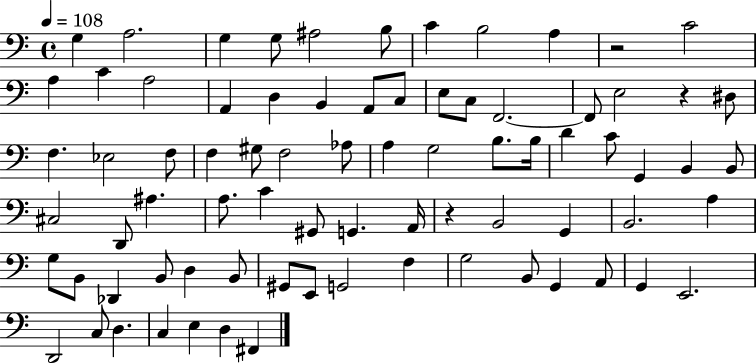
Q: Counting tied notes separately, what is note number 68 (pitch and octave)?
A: E2